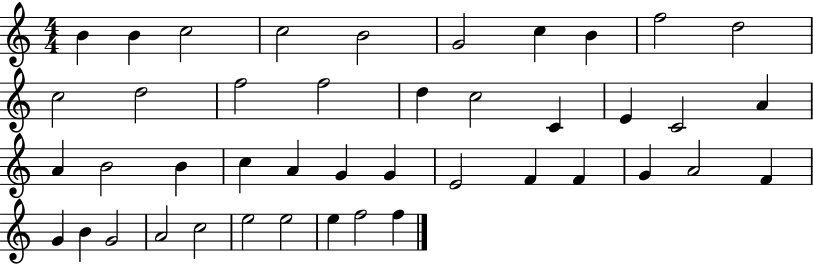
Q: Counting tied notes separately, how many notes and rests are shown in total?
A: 43